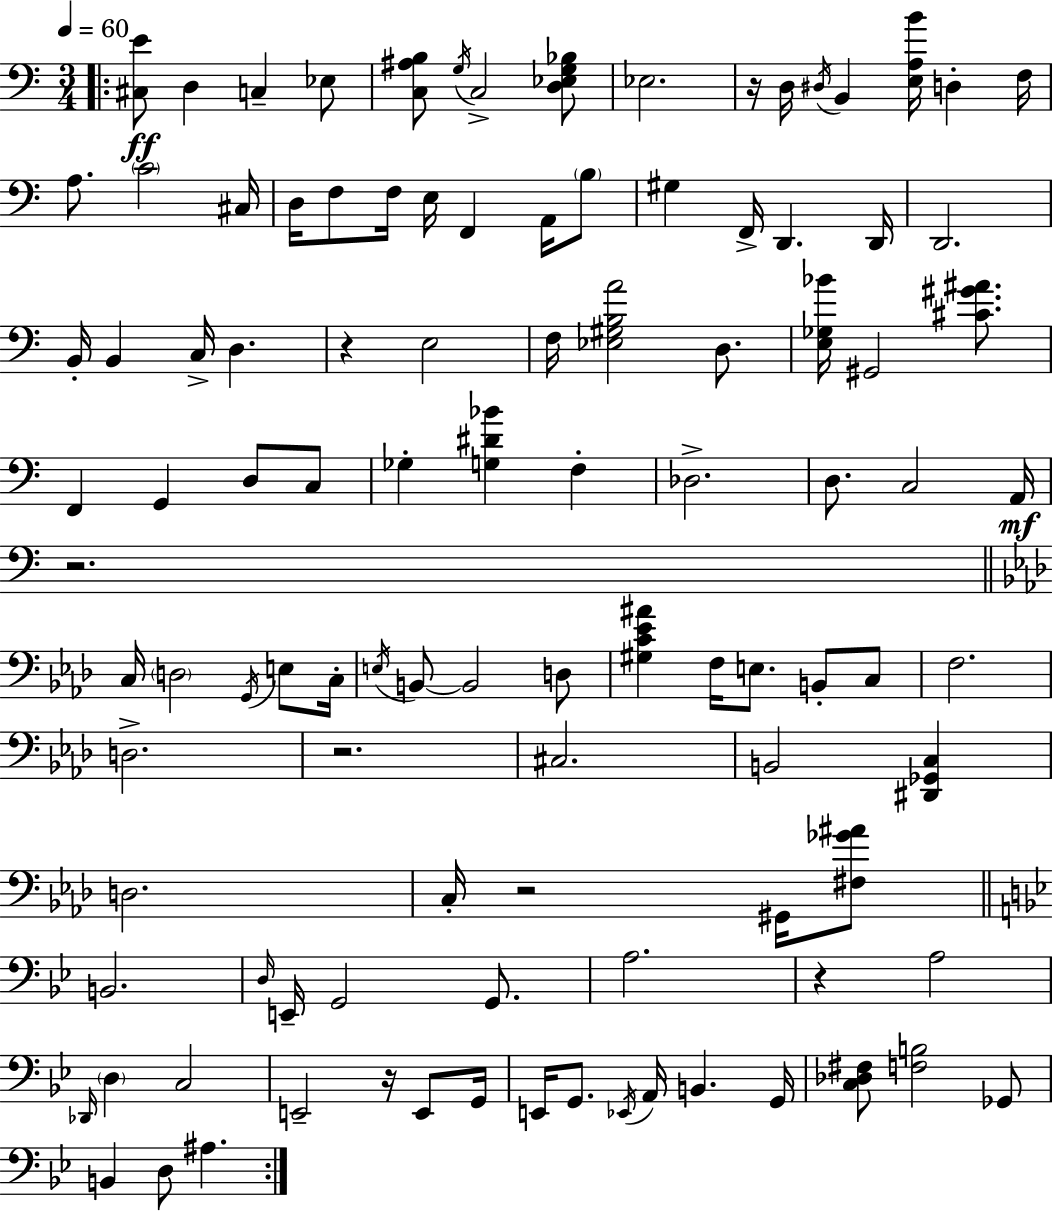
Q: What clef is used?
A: bass